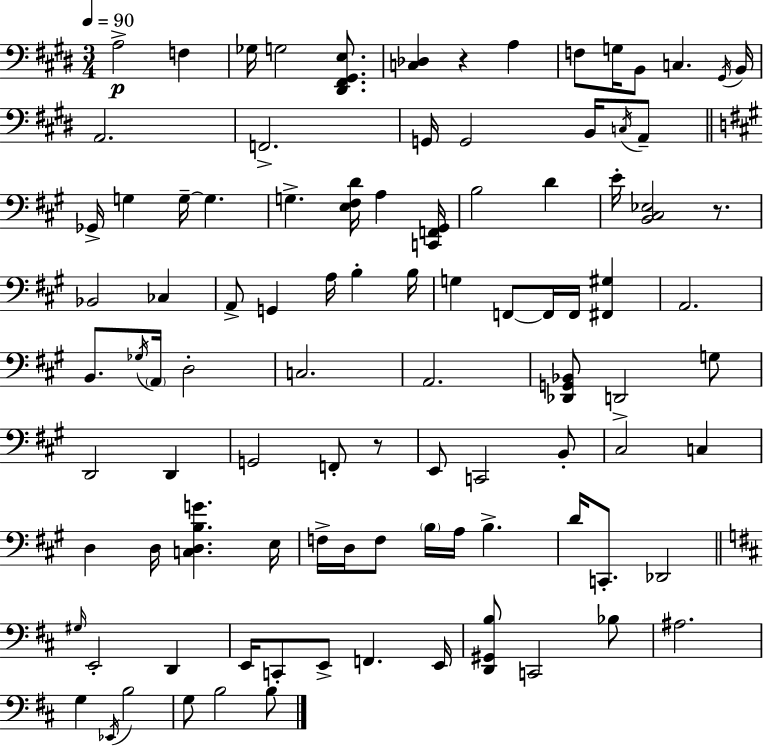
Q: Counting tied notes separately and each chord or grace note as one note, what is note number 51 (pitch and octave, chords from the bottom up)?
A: A2